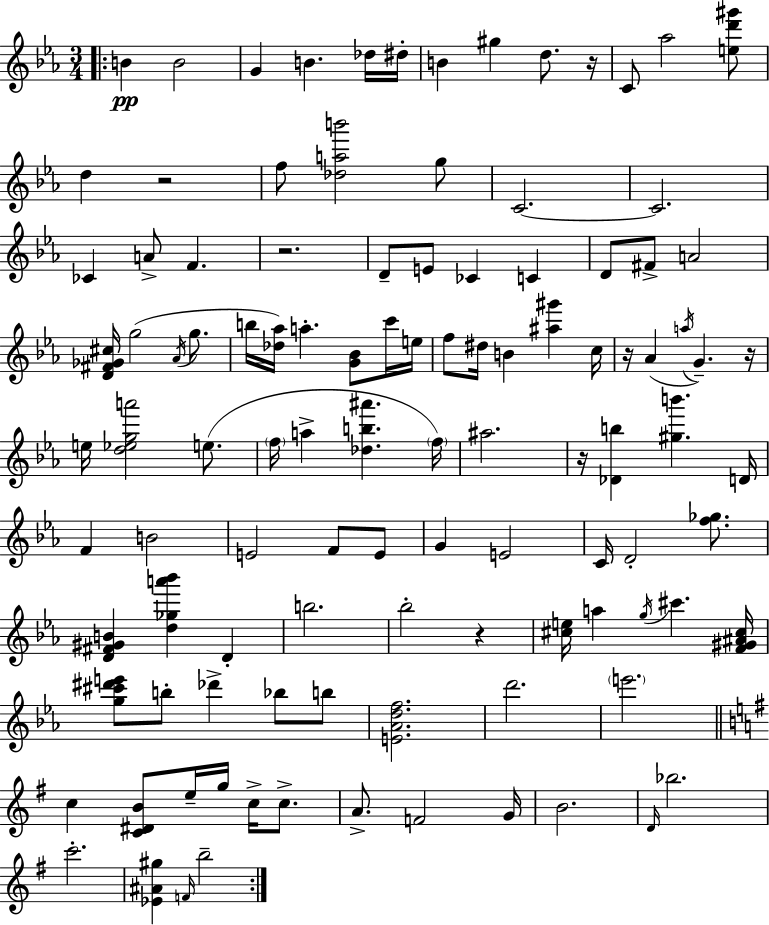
{
  \clef treble
  \numericTimeSignature
  \time 3/4
  \key ees \major
  \repeat volta 2 { \bar ".|:" b'4\pp b'2 | g'4 b'4. des''16 dis''16-. | b'4 gis''4 d''8. r16 | c'8 aes''2 <e'' d''' gis'''>8 | \break d''4 r2 | f''8 <des'' a'' b'''>2 g''8 | c'2.~ | c'2. | \break ces'4 a'8-> f'4. | r2. | d'8-- e'8 ces'4 c'4 | d'8 fis'8-> a'2 | \break <d' fis' ges' cis''>16 g''2( \acciaccatura { aes'16 } g''8. | b''16 <des'' aes''>16) a''4.-. <g' bes'>8 c'''16 e''16 | f''8 dis''16 b'4 <ais'' gis'''>4 c''16 | r16 aes'4( \acciaccatura { a''16 } g'4.--) r16 | \break e''16 <d'' ees'' g'' a'''>2 e''8.( | \parenthesize f''16 a''4-> <des'' b'' ais'''>4. \parenthesize f''16) | ais''2. | r16 <des' b''>4 <gis'' b'''>4. d'16 | \break f'4 b'2 | e'2 f'8 e'8 | g'4 e'2 | c'16 d'2-. <f'' ges''>8. | \break <d' fis' gis' b'>4 <d'' ges'' a''' bes'''>4 d'4-. | b''2. | bes''2-. r4 | <cis'' e''>16 a''4 \acciaccatura { g''16 } cis'''4. <f' gis' ais' cis''>16 | \break <g'' cis''' dis''' e'''>8 b''8-. des'''4-> bes''8 b''8 | <e' aes' d'' f''>2. | d'''2. | \parenthesize e'''2. | \break \bar "||" \break \key e \minor c''4 <c' dis' b'>8 e''16-- g''16 c''16-> c''8.-> | a'8.-> f'2 g'16 | b'2. | \grace { d'16 } bes''2. | \break c'''2.-. | <ees' ais' gis''>4 \grace { f'16 } b''2-- | }
}